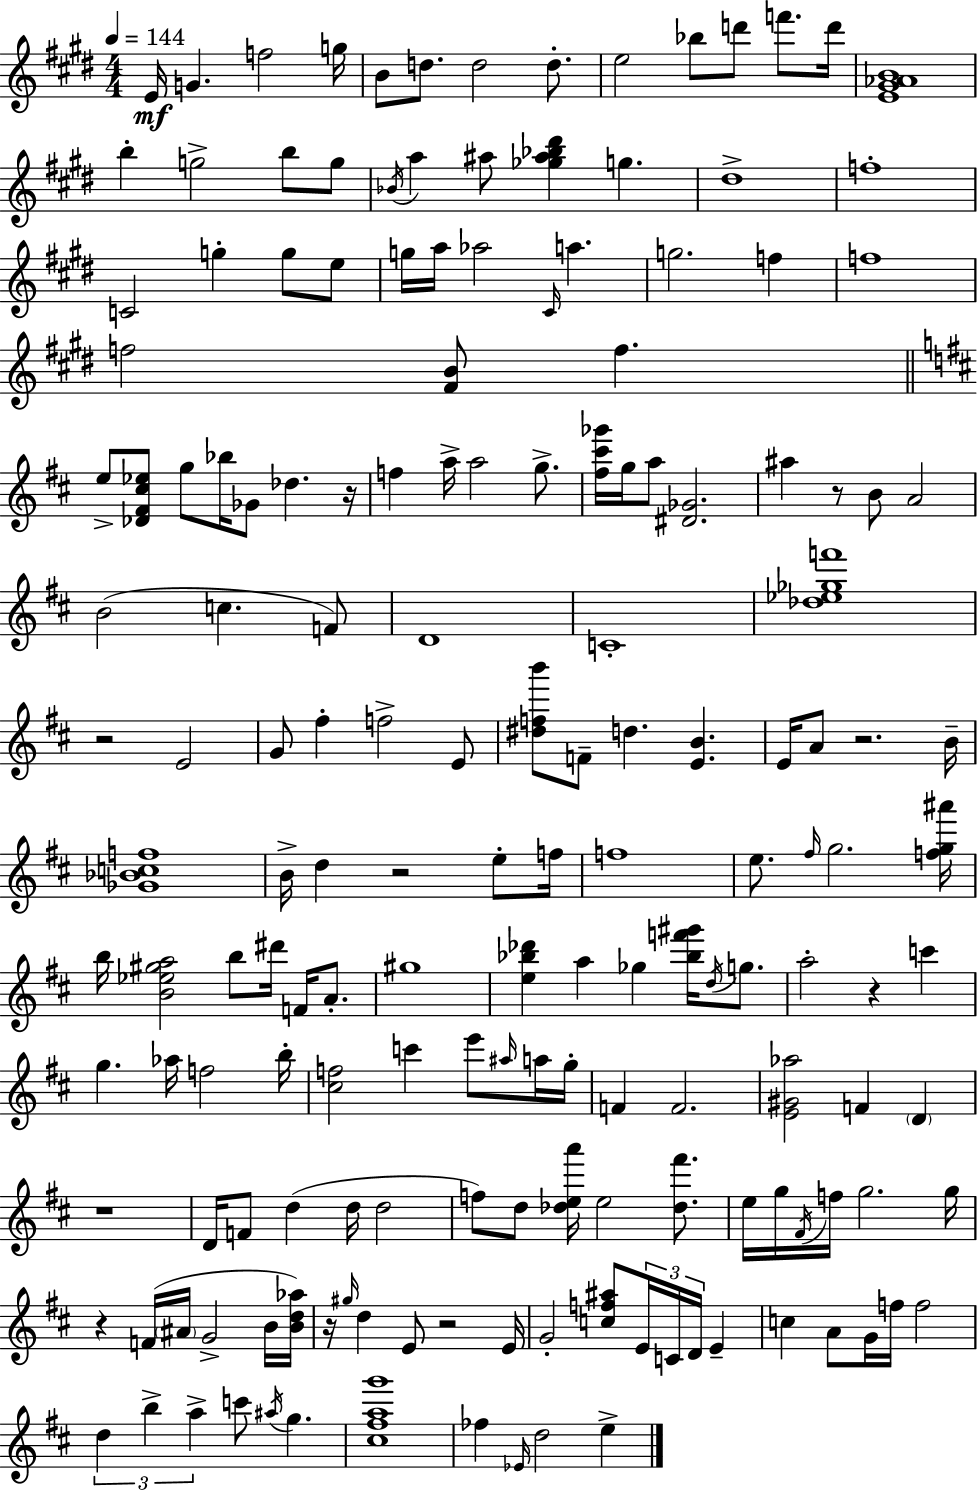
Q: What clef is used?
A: treble